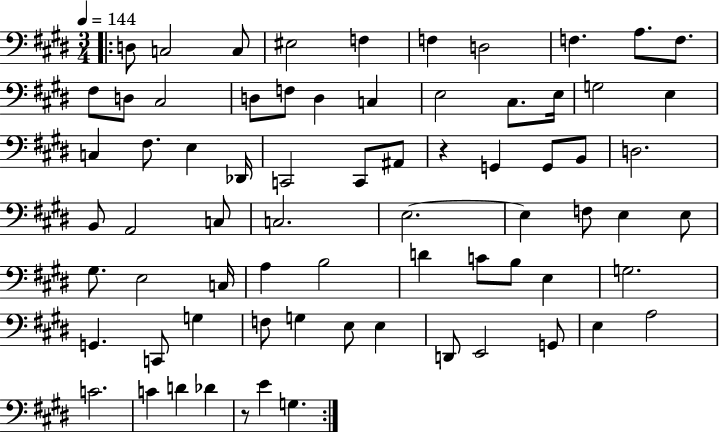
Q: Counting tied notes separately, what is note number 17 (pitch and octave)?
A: C3